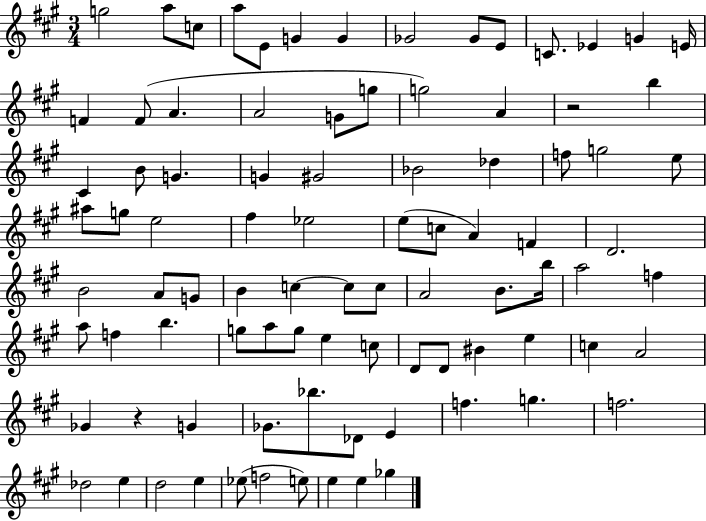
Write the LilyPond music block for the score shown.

{
  \clef treble
  \numericTimeSignature
  \time 3/4
  \key a \major
  g''2 a''8 c''8 | a''8 e'8 g'4 g'4 | ges'2 ges'8 e'8 | c'8. ees'4 g'4 e'16 | \break f'4 f'8( a'4. | a'2 g'8 g''8 | g''2) a'4 | r2 b''4 | \break cis'4 b'8 g'4. | g'4 gis'2 | bes'2 des''4 | f''8 g''2 e''8 | \break ais''8 g''8 e''2 | fis''4 ees''2 | e''8( c''8 a'4) f'4 | d'2. | \break b'2 a'8 g'8 | b'4 c''4~ c''8 c''8 | a'2 b'8. b''16 | a''2 f''4 | \break a''8 f''4 b''4. | g''8 a''8 g''8 e''4 c''8 | d'8 d'8 bis'4 e''4 | c''4 a'2 | \break ges'4 r4 g'4 | ges'8. bes''8. des'8 e'4 | f''4. g''4. | f''2. | \break des''2 e''4 | d''2 e''4 | ees''8( f''2 e''8) | e''4 e''4 ges''4 | \break \bar "|."
}